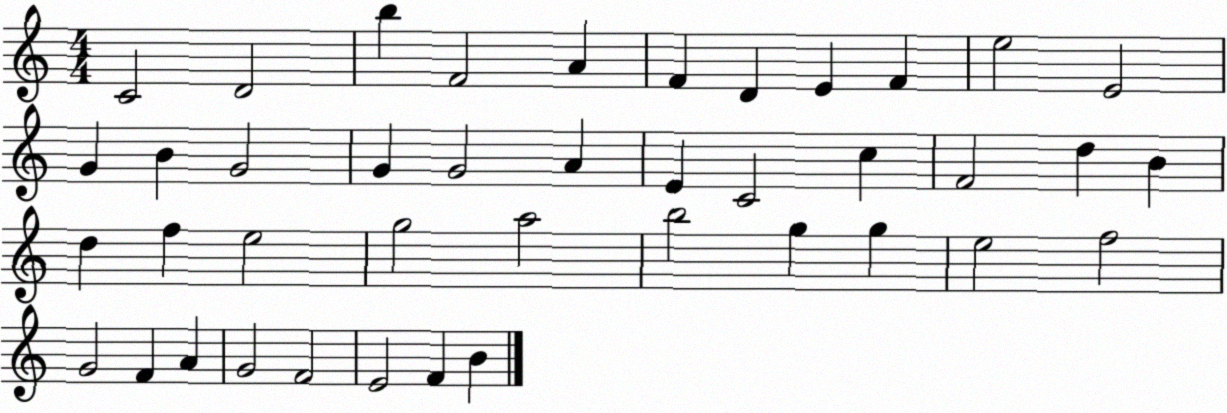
X:1
T:
M:4/4
L:1/8
K:C
C4 D4 | b2 F4 A2 | F2 D2 E2 F2 | e4 E4 |
G2 B2 G4 | G2 G4 A2 | E2 C4 c2 | F4 d2 B2 |
d2 f2 e4 | g4 a4 | b4 g2 g2 | e4 f4 |
G4 F2 A2 | G4 F4 | E4 F2 B2 |]